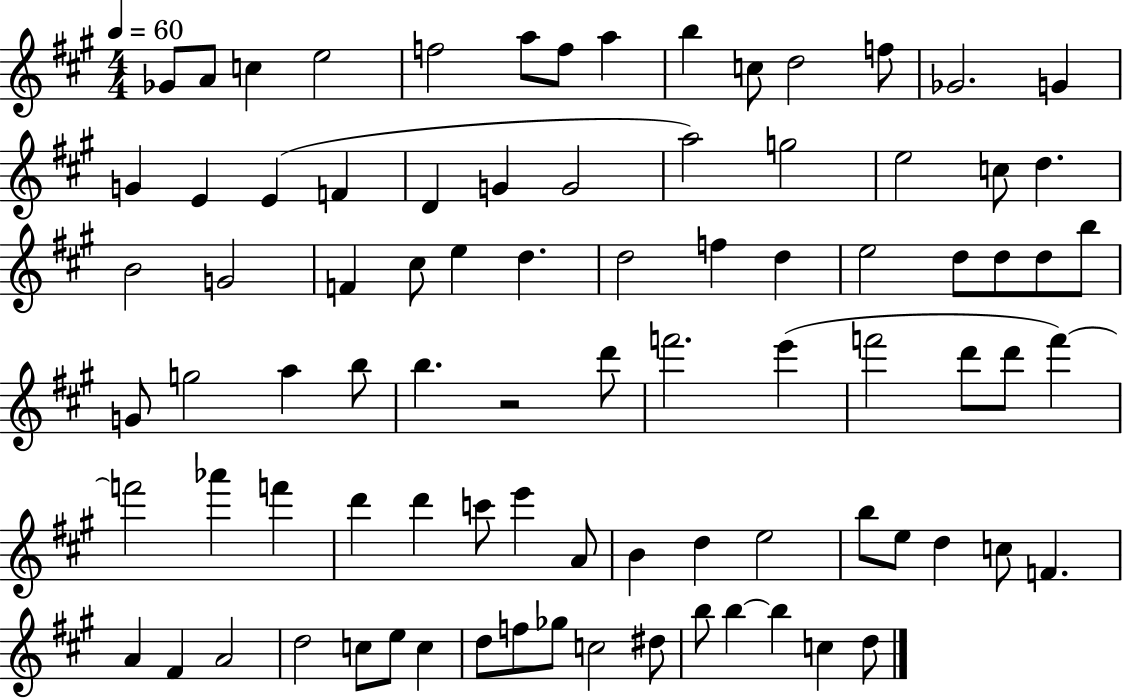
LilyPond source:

{
  \clef treble
  \numericTimeSignature
  \time 4/4
  \key a \major
  \tempo 4 = 60
  ges'8 a'8 c''4 e''2 | f''2 a''8 f''8 a''4 | b''4 c''8 d''2 f''8 | ges'2. g'4 | \break g'4 e'4 e'4( f'4 | d'4 g'4 g'2 | a''2) g''2 | e''2 c''8 d''4. | \break b'2 g'2 | f'4 cis''8 e''4 d''4. | d''2 f''4 d''4 | e''2 d''8 d''8 d''8 b''8 | \break g'8 g''2 a''4 b''8 | b''4. r2 d'''8 | f'''2. e'''4( | f'''2 d'''8 d'''8 f'''4~) | \break f'''2 aes'''4 f'''4 | d'''4 d'''4 c'''8 e'''4 a'8 | b'4 d''4 e''2 | b''8 e''8 d''4 c''8 f'4. | \break a'4 fis'4 a'2 | d''2 c''8 e''8 c''4 | d''8 f''8 ges''8 c''2 dis''8 | b''8 b''4~ b''4 c''4 d''8 | \break \bar "|."
}